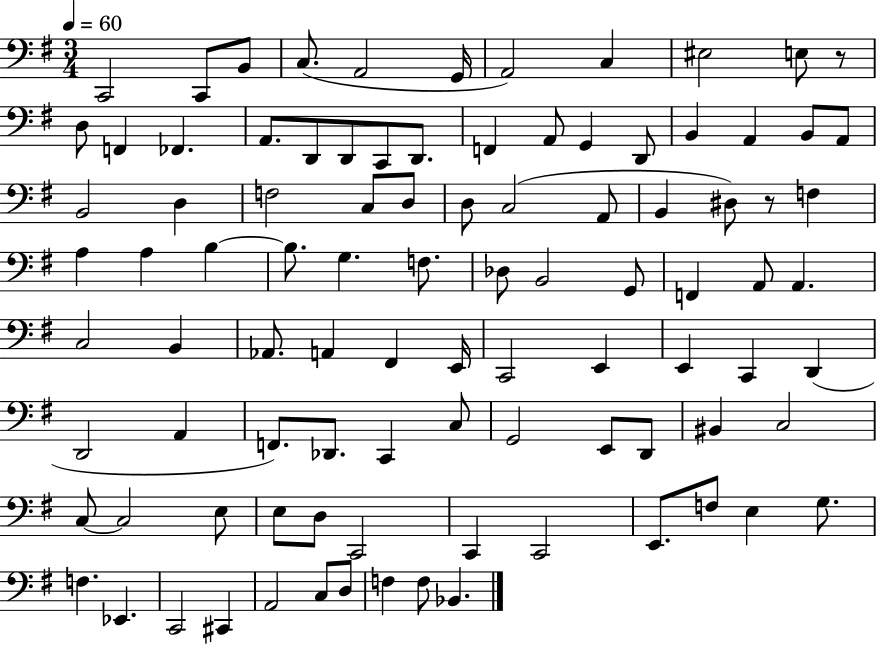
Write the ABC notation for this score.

X:1
T:
M:3/4
L:1/8
Q:1/4=60
K:G clef=bass
C,,4 C,, B,, | (C,3/2 A,,4 G,,/2 | A,,4) C,2 | ^E,4 =E, z |
D, =F,,2 _F,,3 | A,,3/2 D,, D,, C,, D,,3/2 | =F,,2 A,, G,,2 D,, | B,,2 A,,2 B,, A,, |
B,,4 D,2 | =F,4 C, D, | D, (C,4 A,, | B,,2 ^D,) z =F,2 |
A,2 A,2 B,2- | B,3/2 G,3 =F,3/2 | _D, B,,4 G,, | =F,,2 A,, A,,3 |
C,4 B,,2 | _A,,3/2 =A,,2 F,,2 E,,/2 | C,,4 E,,2 | E,,2 C,,2 (D,,2 |
D,,4 A,,2 | =F,,3/2) _D,,3/2 C,,2 C, | G,,4 E,, D,, | ^B,,2 C,4 |
C,- C,4 E, | E, D, C,,4 | C,,2 C,,4 | E,,3/2 =F, E,2 G,3/2 |
=F,3 _E,,3 | C,,4 ^C,,2 | A,,4 C, D, | =F,2 =F, _B,,3 |]